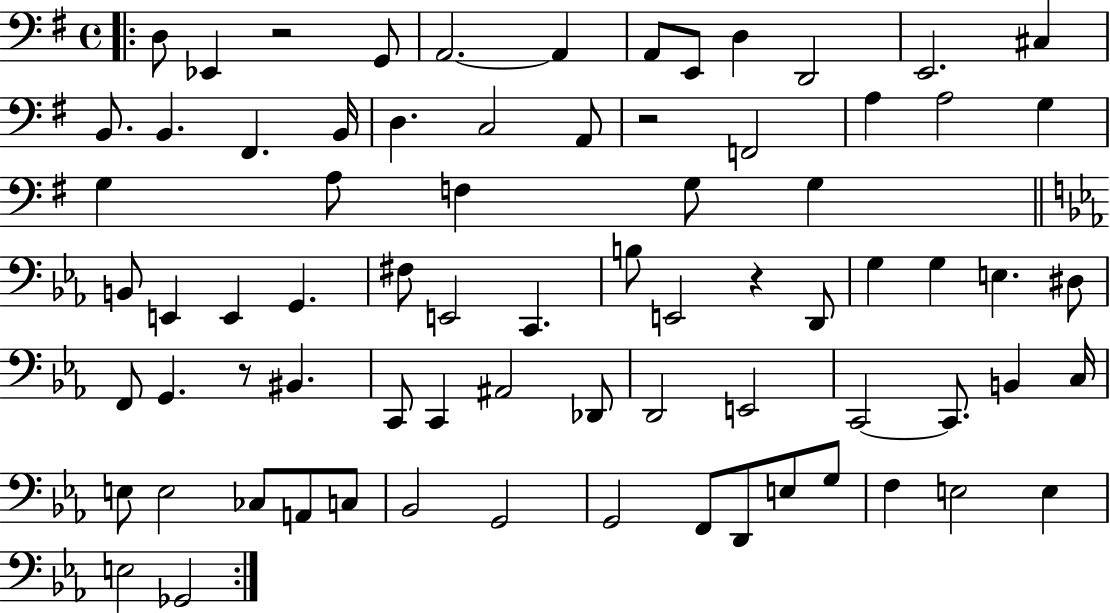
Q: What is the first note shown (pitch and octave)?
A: D3